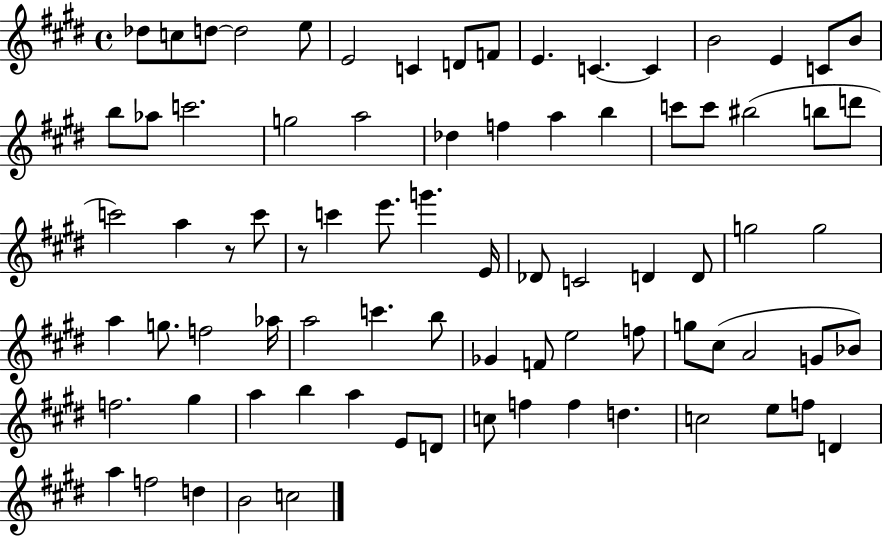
{
  \clef treble
  \time 4/4
  \defaultTimeSignature
  \key e \major
  des''8 c''8 d''8~ d''2 e''8 | e'2 c'4 d'8 f'8 | e'4. c'4.~ c'4 | b'2 e'4 c'8 b'8 | \break b''8 aes''8 c'''2. | g''2 a''2 | des''4 f''4 a''4 b''4 | c'''8 c'''8 bis''2( b''8 d'''8 | \break c'''2) a''4 r8 c'''8 | r8 c'''4 e'''8. g'''4. e'16 | des'8 c'2 d'4 d'8 | g''2 g''2 | \break a''4 g''8. f''2 aes''16 | a''2 c'''4. b''8 | ges'4 f'8 e''2 f''8 | g''8 cis''8( a'2 g'8 bes'8) | \break f''2. gis''4 | a''4 b''4 a''4 e'8 d'8 | c''8 f''4 f''4 d''4. | c''2 e''8 f''8 d'4 | \break a''4 f''2 d''4 | b'2 c''2 | \bar "|."
}